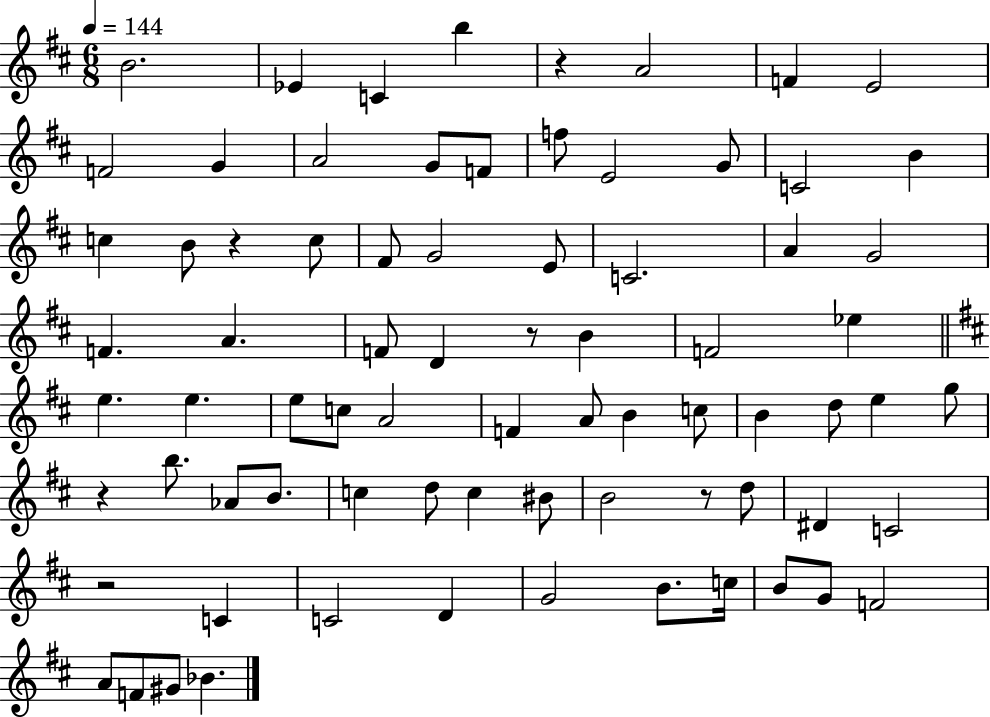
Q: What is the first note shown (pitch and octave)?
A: B4